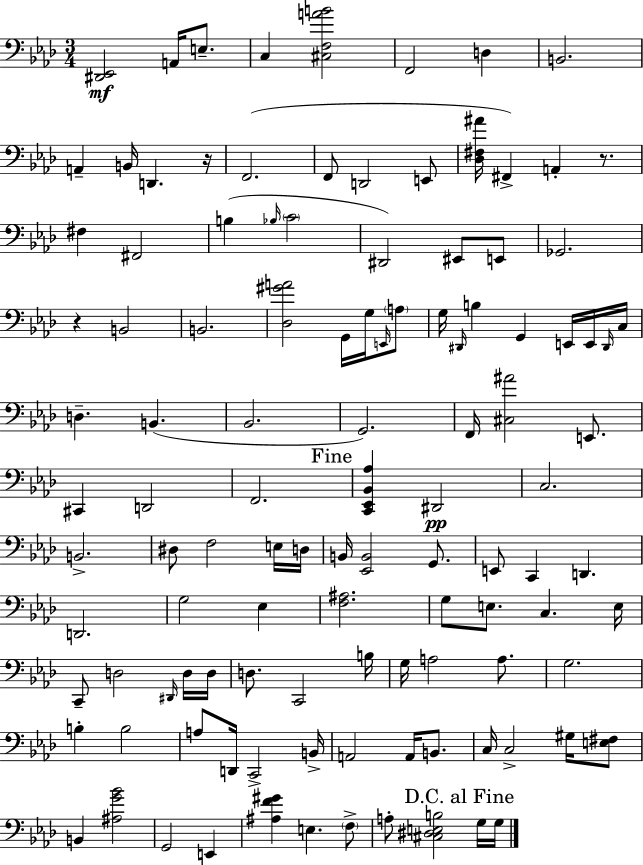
X:1
T:
M:3/4
L:1/8
K:Fm clef=bass
!mf![^D,,E,,]4 =A,,/2 !tenuto!=E,3/2 | C,2 [^C,F,=A=B]4 | F,,4 =D,2 | =B,,6 |
!tenuto!=A,,2 =B,,/2 =D,,3 z/2 | (F,,6 | F,, =D,,4 =E,, | [D,^F,^A]/2 !accent!^F,,2) .=A,,2 z3/2 |
^F,2 ^F,,4 | (=B,2 {_B,/2} C4 | ^D,,4) ^E,, =E,, | _G,,6 |
z2 =B,,4 | =B,,6 | [D,^G=A]4 =G,,/2 =G,/2 {=E,,/2} =A, | G,/2 {^D,,/2} =B,2 G,,2 =E,,/2 =E,,/2 {^D,,/2} C,/2 |
!tenuto!=D,3 (=B,,3 | B,,6 | G,,6) | F,,/2 [^C,^A]4 =E,,3/2 |
^C,,2 =D,,4 | F,,6 "^Fine"| [C,,E,,B,,A,]2 !pp!^D,,4 | C,6 |
!accent!=B,,6 | ^D, F,4 =E,/2 =D,/2 | =B,,/2 [E,,=B,,]4 G,,3/2 | =E,, C,,2 =D,,3 |
=D,,6 | G,4 E,2 | [F,^A,]6 | G, =E,3/2 C,3 =E,/2 |
!tenuto!C,, =D,4 {^D,,/2} =D,/2 =D,/2 | =D,3/2 C,,4 =B,/2 | G,/2 =A,4 =A,3/2 | G,6 |
.=B,2 =B,4 | =A, =D,,/2 !accent!C,,4 !accent!=B,,/2 | =A,,4 =A,,/2 =B,,3/2 | C,/2 !accent!C,4 ^G,/2 [=E,^F,] |
=B,,2 [^A,G_B]4 | G,,4 =E,,2 | [^A,F^G]2 =E,3 !accent!F, | .=A, [^C,^D,=E,=B,]4 G,/2 G,/2 "^D.C. al Fine"|]